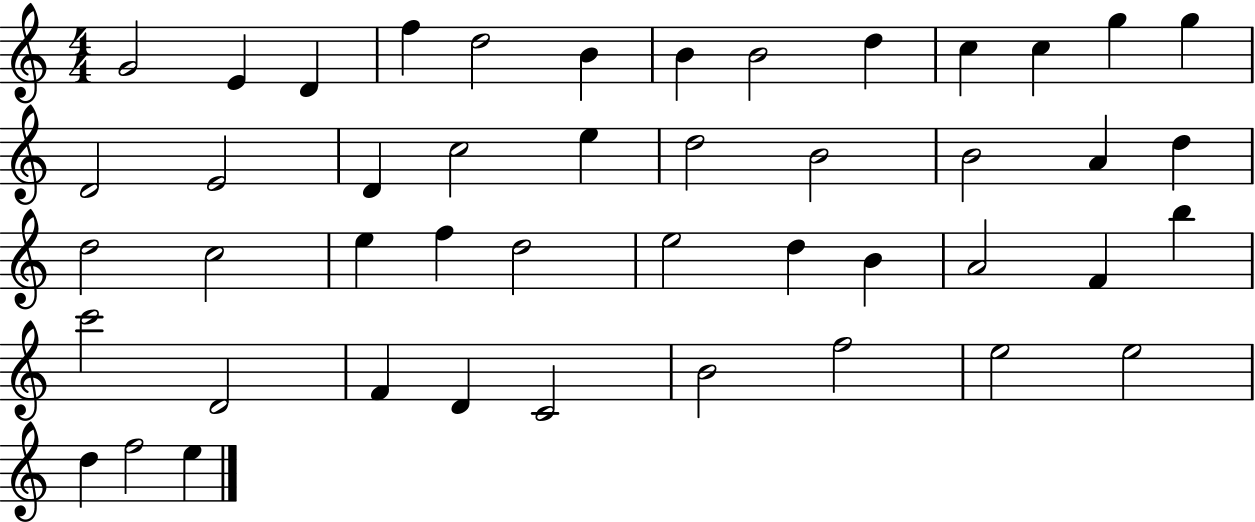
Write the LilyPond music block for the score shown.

{
  \clef treble
  \numericTimeSignature
  \time 4/4
  \key c \major
  g'2 e'4 d'4 | f''4 d''2 b'4 | b'4 b'2 d''4 | c''4 c''4 g''4 g''4 | \break d'2 e'2 | d'4 c''2 e''4 | d''2 b'2 | b'2 a'4 d''4 | \break d''2 c''2 | e''4 f''4 d''2 | e''2 d''4 b'4 | a'2 f'4 b''4 | \break c'''2 d'2 | f'4 d'4 c'2 | b'2 f''2 | e''2 e''2 | \break d''4 f''2 e''4 | \bar "|."
}